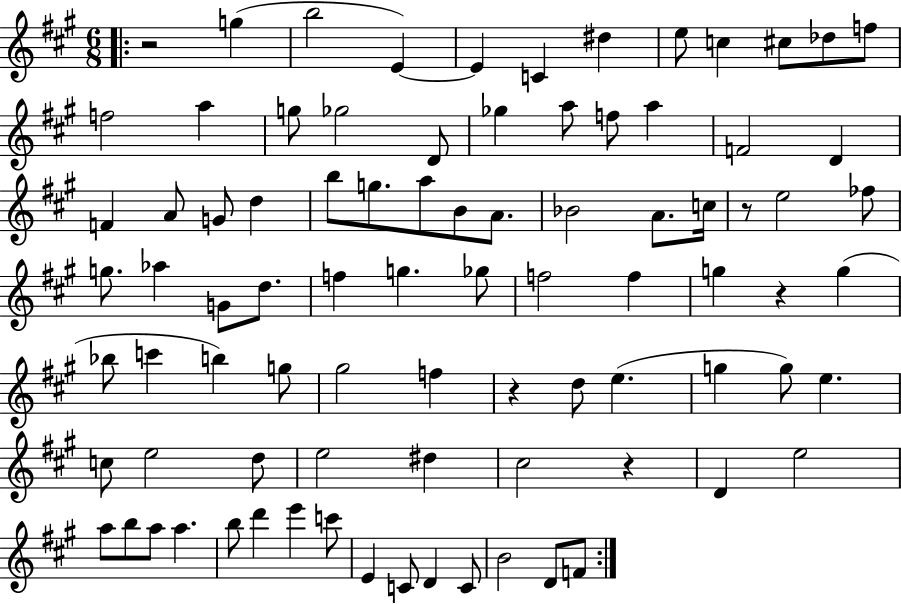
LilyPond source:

{
  \clef treble
  \numericTimeSignature
  \time 6/8
  \key a \major
  \repeat volta 2 { \bar ".|:" r2 g''4( | b''2 e'4~) | e'4 c'4 dis''4 | e''8 c''4 cis''8 des''8 f''8 | \break f''2 a''4 | g''8 ges''2 d'8 | ges''4 a''8 f''8 a''4 | f'2 d'4 | \break f'4 a'8 g'8 d''4 | b''8 g''8. a''8 b'8 a'8. | bes'2 a'8. c''16 | r8 e''2 fes''8 | \break g''8. aes''4 g'8 d''8. | f''4 g''4. ges''8 | f''2 f''4 | g''4 r4 g''4( | \break bes''8 c'''4 b''4) g''8 | gis''2 f''4 | r4 d''8 e''4.( | g''4 g''8) e''4. | \break c''8 e''2 d''8 | e''2 dis''4 | cis''2 r4 | d'4 e''2 | \break a''8 b''8 a''8 a''4. | b''8 d'''4 e'''4 c'''8 | e'4 c'8 d'4 c'8 | b'2 d'8 f'8 | \break }
}